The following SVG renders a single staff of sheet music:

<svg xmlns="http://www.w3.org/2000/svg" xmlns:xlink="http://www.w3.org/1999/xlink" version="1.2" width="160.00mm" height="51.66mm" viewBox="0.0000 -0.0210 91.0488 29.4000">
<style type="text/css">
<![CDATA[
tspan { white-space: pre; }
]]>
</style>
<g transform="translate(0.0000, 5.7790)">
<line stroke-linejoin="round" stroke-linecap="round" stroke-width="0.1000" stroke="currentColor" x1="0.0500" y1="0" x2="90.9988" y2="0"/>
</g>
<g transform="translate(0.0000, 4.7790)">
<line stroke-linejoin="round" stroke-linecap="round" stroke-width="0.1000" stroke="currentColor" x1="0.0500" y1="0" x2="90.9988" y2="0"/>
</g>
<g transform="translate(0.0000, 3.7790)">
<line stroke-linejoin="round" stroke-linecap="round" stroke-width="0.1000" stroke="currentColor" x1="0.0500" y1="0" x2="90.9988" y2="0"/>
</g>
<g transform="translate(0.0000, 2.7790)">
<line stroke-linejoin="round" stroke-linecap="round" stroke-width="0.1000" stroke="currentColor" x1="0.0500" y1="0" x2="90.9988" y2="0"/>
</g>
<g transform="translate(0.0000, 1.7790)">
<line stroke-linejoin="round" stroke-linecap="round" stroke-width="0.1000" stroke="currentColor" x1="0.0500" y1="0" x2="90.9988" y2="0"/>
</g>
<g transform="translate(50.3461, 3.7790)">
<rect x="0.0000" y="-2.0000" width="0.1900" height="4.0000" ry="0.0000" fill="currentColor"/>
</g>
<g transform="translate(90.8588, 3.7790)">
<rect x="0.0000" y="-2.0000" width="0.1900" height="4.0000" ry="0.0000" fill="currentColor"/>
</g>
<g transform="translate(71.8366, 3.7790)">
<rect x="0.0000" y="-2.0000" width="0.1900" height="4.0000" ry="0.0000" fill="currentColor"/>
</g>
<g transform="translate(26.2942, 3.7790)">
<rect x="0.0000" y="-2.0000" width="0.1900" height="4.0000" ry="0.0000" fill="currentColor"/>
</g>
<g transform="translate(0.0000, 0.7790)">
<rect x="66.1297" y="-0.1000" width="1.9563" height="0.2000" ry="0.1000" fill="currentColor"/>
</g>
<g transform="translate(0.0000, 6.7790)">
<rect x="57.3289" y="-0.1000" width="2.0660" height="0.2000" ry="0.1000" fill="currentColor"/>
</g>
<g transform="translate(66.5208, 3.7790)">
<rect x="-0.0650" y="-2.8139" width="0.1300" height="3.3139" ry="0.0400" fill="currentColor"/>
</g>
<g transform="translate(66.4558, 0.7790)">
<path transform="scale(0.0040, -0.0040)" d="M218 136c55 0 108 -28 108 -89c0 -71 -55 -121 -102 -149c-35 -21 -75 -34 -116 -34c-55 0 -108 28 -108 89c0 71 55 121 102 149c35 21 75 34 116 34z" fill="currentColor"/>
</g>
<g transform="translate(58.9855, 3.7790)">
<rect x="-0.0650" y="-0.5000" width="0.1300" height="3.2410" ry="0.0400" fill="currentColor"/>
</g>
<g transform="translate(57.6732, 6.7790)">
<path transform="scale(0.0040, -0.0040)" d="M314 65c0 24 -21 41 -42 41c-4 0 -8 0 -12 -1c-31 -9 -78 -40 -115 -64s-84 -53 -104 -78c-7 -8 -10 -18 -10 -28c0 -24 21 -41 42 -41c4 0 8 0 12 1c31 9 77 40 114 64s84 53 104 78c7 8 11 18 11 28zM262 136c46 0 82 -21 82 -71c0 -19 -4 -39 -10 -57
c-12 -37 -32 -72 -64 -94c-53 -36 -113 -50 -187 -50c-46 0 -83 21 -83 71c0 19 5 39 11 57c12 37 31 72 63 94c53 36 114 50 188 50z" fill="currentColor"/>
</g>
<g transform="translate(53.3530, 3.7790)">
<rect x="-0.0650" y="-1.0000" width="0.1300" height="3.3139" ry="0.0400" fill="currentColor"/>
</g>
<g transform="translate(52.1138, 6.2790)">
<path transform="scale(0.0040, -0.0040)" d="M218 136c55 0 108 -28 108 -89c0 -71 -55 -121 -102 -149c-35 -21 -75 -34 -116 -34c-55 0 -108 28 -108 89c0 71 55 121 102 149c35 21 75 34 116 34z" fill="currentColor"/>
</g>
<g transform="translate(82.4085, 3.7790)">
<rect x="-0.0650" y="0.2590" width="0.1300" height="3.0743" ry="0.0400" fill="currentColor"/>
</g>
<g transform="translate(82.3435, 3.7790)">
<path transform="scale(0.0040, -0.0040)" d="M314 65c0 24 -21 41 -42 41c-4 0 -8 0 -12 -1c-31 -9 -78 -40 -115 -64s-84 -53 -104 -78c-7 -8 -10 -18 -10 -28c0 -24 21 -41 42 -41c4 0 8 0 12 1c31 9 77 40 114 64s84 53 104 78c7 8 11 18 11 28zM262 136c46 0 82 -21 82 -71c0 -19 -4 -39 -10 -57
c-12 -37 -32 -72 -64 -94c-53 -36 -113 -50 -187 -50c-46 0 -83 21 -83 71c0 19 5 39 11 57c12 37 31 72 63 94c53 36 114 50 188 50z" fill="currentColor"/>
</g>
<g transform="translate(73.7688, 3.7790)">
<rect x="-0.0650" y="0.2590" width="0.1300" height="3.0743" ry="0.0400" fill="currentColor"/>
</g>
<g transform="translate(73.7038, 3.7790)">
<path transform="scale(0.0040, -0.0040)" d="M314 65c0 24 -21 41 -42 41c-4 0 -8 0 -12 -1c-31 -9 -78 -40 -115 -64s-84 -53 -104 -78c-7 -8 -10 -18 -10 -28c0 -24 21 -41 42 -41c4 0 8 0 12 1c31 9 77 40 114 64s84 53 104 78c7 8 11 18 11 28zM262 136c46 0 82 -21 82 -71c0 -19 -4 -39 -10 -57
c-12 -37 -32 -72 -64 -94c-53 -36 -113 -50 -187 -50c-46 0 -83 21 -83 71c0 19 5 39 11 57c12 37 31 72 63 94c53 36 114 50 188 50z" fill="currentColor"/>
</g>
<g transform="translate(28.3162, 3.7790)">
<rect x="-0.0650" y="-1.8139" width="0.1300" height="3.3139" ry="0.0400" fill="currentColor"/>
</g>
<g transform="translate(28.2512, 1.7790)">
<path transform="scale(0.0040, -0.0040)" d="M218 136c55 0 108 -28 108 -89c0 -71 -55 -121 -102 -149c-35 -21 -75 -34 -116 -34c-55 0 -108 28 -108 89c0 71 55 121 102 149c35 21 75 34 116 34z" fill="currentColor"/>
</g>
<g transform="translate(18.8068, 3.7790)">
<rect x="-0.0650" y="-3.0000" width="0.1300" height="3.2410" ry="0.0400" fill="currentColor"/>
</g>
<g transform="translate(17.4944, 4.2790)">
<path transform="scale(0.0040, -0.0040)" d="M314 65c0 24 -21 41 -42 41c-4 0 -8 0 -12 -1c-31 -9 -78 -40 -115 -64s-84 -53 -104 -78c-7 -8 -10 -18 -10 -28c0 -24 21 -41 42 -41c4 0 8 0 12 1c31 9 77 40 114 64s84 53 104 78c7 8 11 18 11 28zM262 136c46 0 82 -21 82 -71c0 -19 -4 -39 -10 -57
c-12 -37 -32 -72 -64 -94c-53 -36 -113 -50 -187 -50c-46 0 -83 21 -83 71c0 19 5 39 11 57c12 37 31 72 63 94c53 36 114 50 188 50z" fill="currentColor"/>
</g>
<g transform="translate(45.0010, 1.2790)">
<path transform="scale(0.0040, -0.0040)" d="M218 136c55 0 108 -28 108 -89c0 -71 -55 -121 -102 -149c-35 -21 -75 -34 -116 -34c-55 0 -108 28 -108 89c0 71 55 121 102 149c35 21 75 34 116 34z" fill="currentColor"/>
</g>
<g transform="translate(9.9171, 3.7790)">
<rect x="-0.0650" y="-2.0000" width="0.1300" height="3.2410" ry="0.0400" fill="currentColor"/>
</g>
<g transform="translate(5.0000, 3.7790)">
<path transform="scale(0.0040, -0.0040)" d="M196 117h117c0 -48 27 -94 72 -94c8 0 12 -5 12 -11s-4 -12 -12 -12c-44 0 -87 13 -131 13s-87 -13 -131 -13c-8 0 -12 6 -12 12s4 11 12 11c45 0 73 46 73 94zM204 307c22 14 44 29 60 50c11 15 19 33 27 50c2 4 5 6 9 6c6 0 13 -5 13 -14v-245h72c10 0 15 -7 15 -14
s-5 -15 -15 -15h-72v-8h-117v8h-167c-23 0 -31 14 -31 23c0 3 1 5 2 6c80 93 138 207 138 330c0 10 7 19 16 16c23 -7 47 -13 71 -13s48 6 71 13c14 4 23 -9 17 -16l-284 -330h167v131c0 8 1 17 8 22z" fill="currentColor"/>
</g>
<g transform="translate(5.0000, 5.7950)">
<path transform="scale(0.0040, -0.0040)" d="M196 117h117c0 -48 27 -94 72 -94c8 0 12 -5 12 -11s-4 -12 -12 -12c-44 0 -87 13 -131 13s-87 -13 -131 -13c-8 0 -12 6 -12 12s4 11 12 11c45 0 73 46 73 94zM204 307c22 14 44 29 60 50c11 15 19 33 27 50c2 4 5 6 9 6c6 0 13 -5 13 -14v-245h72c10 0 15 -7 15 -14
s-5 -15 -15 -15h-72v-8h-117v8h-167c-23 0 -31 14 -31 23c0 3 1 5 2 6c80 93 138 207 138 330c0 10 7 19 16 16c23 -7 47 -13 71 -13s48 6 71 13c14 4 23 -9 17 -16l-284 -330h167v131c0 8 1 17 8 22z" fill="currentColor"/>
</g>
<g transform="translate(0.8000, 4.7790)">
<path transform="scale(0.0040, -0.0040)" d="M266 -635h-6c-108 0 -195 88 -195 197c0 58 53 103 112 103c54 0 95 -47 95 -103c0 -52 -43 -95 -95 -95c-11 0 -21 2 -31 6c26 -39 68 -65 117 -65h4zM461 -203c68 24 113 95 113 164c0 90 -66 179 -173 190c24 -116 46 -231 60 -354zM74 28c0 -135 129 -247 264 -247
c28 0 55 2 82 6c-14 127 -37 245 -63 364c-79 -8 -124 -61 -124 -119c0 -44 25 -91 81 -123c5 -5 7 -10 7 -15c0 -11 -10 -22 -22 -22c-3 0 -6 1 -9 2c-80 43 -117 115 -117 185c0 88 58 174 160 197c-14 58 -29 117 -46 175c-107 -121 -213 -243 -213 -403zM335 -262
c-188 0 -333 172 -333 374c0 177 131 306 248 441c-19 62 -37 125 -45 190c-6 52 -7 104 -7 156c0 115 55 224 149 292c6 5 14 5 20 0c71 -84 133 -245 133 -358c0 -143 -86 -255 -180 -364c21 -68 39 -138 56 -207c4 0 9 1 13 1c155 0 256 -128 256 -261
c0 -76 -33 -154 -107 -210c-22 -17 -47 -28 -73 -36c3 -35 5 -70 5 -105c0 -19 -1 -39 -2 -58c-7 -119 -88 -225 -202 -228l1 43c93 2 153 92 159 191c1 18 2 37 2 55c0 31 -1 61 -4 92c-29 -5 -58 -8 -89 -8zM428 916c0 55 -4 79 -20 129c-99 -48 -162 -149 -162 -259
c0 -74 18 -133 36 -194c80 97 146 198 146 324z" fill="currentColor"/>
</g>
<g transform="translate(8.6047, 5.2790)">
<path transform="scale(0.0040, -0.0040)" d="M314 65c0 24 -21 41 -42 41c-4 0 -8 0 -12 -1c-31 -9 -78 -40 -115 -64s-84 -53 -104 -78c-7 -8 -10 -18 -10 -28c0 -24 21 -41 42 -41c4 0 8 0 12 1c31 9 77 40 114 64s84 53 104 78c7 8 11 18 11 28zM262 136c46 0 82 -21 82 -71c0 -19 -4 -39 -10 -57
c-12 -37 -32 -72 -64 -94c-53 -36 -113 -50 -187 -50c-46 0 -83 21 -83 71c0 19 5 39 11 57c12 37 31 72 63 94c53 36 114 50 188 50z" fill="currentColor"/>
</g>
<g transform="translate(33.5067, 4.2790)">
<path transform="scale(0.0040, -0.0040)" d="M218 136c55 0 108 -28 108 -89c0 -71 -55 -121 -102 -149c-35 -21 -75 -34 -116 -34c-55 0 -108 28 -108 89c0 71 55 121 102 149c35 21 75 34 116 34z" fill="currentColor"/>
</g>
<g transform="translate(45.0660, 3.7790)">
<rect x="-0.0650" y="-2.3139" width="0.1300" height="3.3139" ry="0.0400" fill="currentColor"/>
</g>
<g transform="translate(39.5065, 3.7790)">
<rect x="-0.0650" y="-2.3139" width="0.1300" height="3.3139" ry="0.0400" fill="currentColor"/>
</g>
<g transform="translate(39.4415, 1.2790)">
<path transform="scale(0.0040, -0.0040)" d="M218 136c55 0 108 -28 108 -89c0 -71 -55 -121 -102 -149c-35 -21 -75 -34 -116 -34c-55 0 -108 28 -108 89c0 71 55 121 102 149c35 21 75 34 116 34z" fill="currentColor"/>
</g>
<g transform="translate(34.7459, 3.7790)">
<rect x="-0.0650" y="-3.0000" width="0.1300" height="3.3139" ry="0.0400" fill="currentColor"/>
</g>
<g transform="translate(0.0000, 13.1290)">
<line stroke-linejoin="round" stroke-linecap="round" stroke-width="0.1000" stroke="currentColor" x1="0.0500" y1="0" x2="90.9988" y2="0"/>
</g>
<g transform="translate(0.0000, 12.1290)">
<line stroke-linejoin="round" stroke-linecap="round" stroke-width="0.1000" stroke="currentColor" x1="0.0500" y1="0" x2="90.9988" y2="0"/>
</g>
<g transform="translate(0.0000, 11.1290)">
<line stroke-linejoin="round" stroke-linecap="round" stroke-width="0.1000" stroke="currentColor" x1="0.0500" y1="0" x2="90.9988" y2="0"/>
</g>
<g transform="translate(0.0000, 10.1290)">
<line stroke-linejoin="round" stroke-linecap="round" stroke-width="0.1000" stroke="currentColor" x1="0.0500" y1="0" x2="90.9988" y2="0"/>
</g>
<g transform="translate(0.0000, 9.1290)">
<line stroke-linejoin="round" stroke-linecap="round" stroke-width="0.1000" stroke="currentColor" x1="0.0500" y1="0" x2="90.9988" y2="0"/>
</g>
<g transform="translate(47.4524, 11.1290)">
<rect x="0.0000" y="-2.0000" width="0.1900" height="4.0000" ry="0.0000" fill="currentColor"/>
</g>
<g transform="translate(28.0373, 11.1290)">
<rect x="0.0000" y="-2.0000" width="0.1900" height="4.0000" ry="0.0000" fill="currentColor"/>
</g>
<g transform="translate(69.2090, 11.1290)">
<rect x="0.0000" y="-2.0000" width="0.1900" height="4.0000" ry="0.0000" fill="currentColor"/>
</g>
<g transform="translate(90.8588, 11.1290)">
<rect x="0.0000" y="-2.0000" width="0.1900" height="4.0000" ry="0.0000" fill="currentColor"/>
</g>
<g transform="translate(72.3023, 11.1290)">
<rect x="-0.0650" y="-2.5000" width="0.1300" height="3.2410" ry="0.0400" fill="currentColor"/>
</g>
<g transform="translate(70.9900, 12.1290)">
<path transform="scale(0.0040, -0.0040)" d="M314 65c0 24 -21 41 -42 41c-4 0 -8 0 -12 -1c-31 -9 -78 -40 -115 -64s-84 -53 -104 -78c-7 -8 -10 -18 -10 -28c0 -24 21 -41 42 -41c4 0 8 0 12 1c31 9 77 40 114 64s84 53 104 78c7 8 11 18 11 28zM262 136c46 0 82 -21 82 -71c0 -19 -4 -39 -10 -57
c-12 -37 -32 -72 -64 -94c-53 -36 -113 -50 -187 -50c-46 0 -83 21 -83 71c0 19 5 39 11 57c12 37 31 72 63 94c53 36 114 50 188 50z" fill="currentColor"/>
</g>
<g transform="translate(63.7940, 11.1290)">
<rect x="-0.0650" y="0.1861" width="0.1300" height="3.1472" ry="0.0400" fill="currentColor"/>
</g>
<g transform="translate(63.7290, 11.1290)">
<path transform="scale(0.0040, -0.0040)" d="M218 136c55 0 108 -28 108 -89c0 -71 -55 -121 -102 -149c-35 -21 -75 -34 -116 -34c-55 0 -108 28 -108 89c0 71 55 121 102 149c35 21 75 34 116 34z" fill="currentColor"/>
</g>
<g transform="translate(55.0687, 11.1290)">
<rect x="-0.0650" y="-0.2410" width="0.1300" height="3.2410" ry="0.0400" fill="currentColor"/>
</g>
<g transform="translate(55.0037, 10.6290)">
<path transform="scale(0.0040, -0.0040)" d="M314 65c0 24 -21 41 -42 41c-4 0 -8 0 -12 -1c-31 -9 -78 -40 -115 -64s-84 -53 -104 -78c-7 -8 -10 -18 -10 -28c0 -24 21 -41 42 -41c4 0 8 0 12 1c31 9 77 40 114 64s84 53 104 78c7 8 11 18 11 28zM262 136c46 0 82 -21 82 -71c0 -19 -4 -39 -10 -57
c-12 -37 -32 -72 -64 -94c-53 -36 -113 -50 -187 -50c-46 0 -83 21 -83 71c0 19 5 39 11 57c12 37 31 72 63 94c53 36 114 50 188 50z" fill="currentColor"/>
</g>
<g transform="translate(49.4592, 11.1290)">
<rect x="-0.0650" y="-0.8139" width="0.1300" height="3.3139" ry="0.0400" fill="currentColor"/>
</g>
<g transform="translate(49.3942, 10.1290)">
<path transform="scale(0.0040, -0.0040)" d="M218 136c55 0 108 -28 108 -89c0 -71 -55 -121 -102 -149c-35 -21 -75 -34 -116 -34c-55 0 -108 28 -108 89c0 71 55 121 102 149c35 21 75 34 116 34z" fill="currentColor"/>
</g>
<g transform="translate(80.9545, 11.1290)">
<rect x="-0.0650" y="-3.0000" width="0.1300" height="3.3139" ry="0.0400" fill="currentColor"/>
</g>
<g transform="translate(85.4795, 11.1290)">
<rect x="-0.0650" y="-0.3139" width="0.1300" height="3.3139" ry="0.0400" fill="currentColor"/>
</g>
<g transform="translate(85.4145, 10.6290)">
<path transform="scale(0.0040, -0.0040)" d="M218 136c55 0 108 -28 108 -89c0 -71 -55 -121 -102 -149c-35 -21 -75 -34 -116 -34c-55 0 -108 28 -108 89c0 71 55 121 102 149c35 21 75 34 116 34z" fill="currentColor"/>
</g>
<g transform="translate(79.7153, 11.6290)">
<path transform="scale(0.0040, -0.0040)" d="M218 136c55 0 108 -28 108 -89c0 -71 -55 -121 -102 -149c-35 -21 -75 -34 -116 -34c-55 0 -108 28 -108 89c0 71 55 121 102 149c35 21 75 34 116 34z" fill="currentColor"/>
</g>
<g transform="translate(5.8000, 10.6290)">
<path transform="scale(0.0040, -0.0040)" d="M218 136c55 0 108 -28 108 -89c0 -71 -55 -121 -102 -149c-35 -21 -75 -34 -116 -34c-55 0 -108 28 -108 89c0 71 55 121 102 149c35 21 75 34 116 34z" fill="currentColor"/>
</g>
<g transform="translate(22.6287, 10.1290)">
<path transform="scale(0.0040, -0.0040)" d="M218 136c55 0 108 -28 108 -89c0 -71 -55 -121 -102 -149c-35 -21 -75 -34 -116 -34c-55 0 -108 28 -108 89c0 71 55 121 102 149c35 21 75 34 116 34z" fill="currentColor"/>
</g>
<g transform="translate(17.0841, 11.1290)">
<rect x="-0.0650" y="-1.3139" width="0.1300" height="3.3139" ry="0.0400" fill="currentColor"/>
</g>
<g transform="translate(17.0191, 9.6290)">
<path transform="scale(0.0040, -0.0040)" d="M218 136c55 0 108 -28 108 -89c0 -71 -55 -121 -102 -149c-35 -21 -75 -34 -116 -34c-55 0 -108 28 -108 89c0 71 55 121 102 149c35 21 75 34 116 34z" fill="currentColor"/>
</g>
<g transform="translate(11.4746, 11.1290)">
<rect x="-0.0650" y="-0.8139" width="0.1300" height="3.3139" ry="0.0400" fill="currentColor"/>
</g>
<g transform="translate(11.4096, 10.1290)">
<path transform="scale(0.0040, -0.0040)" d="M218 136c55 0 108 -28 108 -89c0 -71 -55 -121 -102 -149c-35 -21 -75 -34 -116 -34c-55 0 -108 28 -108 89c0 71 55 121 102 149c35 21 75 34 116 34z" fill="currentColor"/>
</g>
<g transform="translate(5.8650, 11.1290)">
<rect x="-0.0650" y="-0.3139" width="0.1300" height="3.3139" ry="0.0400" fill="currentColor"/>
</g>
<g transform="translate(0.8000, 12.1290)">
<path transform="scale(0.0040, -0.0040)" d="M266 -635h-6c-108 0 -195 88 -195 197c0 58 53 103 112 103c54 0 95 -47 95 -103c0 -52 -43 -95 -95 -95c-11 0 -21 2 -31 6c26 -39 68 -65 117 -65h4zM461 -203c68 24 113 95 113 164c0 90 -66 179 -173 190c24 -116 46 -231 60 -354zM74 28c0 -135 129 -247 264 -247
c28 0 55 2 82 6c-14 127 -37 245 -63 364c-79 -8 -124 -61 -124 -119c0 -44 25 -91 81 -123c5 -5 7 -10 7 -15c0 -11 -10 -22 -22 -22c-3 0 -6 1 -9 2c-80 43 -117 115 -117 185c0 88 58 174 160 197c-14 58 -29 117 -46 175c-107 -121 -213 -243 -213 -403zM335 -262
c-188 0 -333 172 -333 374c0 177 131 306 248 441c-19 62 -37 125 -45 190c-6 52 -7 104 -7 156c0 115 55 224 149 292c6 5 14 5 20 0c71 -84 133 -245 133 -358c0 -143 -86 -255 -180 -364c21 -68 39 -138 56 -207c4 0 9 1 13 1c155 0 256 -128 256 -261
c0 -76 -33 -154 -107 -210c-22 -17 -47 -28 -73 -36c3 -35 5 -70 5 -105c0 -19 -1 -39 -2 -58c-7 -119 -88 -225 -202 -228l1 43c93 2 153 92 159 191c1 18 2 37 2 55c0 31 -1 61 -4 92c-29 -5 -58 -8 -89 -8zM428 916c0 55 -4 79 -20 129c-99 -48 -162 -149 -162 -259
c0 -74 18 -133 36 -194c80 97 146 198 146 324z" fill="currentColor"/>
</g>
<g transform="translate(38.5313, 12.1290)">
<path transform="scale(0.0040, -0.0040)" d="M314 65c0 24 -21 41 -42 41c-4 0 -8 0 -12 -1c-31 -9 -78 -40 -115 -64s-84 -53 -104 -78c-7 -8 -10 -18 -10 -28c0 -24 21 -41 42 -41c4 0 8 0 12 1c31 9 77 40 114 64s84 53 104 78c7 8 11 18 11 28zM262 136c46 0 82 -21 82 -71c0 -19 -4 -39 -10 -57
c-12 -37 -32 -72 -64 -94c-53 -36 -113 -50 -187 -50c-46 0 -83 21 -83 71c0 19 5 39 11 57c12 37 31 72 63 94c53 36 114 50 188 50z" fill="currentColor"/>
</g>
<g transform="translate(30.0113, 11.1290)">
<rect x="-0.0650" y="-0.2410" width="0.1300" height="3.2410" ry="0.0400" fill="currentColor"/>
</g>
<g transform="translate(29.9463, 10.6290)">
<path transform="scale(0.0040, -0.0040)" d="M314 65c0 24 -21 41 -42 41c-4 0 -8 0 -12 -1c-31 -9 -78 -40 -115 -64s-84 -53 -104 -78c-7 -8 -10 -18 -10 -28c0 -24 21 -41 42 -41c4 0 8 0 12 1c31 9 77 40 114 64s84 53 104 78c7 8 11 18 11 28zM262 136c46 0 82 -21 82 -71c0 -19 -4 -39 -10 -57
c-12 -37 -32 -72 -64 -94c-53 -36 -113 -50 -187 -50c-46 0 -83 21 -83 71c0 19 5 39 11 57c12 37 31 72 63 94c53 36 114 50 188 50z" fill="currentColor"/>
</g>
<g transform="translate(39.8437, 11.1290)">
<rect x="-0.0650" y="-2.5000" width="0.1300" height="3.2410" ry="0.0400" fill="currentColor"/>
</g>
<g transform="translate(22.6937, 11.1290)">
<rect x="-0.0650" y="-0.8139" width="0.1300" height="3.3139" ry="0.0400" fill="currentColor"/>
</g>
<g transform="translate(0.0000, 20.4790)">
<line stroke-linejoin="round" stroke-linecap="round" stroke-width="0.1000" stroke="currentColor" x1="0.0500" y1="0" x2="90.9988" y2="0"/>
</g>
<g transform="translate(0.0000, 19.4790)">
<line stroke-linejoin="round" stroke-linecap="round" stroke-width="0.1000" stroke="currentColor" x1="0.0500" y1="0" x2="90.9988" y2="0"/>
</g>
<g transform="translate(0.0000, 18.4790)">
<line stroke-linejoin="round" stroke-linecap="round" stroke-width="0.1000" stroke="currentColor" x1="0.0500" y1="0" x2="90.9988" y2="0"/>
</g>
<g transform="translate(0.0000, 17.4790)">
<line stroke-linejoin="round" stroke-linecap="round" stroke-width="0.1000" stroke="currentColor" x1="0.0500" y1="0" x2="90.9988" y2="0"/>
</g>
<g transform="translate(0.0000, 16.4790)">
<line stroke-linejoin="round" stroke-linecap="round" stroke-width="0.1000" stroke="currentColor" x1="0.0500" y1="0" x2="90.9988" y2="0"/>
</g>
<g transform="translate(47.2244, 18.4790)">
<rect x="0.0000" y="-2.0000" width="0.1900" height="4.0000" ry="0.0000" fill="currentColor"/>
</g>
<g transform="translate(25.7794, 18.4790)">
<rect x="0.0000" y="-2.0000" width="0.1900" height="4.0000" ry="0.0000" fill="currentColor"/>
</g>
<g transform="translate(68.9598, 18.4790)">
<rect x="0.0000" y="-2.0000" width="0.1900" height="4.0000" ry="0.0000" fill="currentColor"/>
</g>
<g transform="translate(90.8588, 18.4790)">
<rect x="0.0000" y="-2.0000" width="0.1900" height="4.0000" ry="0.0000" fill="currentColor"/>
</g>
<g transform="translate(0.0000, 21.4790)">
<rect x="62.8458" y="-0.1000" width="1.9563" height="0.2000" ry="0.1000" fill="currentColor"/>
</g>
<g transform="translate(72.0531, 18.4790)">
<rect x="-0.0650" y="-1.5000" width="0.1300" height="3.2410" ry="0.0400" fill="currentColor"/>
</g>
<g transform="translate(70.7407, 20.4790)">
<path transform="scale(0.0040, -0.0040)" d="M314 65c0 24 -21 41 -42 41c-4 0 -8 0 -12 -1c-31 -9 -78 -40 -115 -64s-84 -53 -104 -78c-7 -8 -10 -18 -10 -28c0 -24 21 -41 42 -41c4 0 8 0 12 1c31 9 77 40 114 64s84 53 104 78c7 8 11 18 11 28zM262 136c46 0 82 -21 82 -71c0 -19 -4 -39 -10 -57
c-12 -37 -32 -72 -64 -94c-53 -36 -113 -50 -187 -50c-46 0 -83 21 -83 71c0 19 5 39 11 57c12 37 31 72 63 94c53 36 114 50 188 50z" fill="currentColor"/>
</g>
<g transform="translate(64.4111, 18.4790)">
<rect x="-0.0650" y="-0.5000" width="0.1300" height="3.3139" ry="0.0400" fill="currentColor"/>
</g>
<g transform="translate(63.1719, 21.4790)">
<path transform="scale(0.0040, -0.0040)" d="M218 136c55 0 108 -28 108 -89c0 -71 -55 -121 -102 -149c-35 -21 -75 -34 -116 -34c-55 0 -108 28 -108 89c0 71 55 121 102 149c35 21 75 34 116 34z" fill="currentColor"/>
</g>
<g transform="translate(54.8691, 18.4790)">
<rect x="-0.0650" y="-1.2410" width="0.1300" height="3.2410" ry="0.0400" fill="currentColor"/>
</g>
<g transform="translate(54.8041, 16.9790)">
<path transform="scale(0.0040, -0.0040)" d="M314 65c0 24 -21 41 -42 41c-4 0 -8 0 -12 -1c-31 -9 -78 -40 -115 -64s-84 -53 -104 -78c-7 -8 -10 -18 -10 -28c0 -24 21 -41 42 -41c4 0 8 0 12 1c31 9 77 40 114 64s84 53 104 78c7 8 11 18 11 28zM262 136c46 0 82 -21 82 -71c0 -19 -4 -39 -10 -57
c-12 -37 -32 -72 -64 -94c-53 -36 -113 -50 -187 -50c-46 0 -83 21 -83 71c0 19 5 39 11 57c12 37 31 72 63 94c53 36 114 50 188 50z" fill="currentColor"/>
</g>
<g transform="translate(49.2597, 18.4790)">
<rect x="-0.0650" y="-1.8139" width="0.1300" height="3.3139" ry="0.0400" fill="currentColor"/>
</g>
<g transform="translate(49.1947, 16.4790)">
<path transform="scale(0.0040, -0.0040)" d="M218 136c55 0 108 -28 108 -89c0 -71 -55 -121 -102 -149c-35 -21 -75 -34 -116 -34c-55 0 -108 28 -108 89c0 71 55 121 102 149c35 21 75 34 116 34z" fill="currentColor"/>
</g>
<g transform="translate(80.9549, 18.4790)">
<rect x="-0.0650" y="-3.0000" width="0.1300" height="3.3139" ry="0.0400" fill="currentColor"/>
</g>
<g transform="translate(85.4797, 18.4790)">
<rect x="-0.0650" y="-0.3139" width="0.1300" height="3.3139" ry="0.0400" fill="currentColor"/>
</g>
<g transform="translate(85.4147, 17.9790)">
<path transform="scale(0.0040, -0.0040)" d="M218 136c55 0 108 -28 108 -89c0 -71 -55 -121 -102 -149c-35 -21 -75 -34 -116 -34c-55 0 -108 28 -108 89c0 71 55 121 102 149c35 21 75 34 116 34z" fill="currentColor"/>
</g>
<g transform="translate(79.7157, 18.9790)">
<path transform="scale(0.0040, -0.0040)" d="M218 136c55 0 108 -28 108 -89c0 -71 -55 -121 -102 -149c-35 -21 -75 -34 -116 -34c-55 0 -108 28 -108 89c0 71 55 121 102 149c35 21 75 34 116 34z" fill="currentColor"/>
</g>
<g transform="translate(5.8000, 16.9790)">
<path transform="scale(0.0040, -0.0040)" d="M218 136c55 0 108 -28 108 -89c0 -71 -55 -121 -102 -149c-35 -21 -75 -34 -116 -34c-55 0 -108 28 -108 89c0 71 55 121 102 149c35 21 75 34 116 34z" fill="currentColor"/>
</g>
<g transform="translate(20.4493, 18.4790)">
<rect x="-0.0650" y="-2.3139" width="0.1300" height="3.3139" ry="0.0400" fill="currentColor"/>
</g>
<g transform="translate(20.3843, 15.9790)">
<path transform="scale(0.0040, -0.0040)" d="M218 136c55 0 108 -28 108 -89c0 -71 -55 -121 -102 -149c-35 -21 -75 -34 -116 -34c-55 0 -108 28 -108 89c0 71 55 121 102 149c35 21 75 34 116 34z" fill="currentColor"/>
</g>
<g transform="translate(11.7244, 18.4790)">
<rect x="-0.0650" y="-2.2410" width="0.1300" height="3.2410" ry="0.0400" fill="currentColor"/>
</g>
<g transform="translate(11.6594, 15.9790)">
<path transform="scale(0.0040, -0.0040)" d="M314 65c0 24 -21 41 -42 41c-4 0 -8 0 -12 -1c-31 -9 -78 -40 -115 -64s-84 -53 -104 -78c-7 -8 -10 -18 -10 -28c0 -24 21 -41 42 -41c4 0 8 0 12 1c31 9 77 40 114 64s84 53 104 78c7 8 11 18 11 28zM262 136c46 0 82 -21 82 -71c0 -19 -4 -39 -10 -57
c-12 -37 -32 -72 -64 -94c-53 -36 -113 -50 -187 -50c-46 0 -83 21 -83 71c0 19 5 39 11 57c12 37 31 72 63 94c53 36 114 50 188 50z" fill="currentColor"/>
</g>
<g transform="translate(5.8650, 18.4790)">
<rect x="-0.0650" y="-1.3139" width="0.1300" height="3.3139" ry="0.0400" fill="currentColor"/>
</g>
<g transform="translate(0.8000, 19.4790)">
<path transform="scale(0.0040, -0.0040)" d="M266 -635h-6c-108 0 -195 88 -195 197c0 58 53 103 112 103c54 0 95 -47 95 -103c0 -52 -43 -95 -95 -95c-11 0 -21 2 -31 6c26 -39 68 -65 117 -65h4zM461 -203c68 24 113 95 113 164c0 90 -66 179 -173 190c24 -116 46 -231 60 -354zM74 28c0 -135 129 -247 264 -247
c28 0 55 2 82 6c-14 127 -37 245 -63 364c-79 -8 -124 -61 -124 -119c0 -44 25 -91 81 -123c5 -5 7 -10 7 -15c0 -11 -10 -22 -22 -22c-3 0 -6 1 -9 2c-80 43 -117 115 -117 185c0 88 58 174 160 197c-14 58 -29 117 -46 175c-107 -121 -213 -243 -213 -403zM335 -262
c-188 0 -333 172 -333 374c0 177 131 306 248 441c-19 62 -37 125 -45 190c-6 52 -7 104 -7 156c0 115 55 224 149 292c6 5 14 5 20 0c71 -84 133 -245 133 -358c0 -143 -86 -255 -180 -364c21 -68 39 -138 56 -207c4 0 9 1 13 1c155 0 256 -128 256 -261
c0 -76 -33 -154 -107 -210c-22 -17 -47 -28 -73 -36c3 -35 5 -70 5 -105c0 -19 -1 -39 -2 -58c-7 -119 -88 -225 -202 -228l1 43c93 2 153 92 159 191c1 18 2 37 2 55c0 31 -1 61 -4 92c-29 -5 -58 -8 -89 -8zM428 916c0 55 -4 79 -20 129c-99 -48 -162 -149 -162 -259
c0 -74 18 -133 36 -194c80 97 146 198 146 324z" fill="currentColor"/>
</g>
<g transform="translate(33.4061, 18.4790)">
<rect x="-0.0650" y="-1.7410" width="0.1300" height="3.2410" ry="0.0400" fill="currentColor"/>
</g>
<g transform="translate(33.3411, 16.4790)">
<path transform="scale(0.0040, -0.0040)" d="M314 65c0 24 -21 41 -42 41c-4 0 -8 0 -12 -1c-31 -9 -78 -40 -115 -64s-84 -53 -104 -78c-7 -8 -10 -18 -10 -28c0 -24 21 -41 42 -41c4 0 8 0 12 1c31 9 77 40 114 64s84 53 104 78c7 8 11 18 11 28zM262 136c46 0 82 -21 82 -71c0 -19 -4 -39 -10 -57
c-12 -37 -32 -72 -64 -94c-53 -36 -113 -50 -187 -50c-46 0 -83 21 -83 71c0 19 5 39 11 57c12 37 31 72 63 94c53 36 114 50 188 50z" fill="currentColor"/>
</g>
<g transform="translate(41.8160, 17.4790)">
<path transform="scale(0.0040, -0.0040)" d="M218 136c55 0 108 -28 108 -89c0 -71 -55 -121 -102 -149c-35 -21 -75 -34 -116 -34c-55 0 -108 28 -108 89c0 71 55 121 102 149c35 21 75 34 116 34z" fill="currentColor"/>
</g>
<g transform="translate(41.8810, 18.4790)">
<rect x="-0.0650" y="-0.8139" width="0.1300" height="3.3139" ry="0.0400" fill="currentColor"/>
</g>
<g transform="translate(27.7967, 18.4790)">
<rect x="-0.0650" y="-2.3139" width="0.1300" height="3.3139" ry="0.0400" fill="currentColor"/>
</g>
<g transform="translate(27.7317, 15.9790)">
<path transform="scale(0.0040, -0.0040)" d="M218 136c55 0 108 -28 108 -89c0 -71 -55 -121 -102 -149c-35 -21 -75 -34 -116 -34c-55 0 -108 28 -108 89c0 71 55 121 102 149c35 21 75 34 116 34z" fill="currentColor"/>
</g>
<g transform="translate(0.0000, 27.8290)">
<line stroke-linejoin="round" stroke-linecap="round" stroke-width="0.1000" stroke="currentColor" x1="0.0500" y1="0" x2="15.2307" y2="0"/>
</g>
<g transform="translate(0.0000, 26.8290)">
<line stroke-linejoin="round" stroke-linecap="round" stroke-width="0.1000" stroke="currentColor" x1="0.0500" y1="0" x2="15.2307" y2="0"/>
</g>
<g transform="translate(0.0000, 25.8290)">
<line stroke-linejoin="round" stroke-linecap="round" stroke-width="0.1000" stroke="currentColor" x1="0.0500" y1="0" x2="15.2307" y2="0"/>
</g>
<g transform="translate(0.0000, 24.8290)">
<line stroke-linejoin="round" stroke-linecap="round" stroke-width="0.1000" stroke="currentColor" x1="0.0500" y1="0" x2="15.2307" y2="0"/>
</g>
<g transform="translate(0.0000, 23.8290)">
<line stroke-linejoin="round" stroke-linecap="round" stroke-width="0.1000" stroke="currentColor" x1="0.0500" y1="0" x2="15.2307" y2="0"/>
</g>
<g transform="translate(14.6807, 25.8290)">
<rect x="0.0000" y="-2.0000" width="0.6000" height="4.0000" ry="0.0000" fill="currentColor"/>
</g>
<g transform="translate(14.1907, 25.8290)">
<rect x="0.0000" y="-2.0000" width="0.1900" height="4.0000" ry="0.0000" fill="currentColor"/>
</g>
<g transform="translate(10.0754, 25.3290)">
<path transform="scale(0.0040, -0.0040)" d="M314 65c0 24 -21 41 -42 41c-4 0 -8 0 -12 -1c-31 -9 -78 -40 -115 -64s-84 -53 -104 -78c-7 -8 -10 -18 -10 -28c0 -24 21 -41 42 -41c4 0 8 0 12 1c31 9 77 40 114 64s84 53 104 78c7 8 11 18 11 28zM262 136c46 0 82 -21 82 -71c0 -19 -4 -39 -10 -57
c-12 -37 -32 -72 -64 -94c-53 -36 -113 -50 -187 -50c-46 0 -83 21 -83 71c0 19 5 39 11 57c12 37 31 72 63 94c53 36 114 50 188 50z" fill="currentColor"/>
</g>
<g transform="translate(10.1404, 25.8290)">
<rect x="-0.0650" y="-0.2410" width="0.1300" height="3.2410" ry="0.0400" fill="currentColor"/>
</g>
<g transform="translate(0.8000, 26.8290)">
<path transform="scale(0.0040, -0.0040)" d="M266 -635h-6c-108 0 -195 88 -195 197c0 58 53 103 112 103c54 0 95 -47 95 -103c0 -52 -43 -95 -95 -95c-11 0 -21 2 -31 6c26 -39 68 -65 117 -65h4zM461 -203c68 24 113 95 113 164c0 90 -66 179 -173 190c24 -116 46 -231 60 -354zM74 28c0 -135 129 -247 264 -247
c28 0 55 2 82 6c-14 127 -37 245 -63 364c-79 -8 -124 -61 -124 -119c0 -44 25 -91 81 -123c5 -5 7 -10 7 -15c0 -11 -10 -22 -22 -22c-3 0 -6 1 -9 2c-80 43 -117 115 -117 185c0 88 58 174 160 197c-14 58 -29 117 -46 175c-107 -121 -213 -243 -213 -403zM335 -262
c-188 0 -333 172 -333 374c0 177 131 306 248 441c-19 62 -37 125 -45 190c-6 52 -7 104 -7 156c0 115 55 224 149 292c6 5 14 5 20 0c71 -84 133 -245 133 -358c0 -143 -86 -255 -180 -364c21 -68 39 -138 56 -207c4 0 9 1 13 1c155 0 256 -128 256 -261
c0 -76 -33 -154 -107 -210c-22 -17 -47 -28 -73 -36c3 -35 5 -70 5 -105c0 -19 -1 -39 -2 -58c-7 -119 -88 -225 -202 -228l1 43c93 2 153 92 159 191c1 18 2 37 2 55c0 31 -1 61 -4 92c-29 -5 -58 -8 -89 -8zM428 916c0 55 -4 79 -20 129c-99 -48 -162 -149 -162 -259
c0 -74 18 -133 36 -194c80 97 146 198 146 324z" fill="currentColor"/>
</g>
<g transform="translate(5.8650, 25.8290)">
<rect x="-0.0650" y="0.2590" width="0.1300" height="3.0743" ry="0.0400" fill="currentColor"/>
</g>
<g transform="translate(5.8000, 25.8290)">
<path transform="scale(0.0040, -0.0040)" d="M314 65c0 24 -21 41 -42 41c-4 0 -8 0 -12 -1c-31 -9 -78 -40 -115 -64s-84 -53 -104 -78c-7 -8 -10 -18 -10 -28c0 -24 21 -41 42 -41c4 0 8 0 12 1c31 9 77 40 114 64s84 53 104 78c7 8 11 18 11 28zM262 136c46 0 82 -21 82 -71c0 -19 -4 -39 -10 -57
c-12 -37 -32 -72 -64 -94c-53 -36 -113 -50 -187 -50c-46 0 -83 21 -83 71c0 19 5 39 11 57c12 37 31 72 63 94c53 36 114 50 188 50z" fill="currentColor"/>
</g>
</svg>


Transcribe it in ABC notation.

X:1
T:
M:4/4
L:1/8
K:C
F4 A4 | f2 A2 g2 g2 | D2 C4 a2 | B4 B4 |
c2 d2 e2 d2 | c4 G4 | d2 c4 B2 | G4 A2 c2 |
e2 g4 g2 | g2 f4 d2 | f2 e4 C2 | E4 A2 c2 |
B4 c4 |]